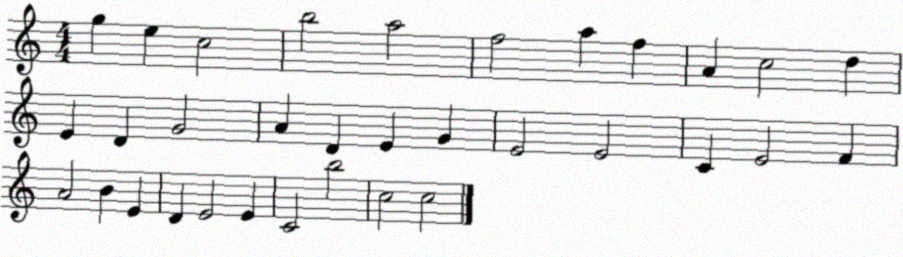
X:1
T:
M:4/4
L:1/8
K:C
g2 e2 c4 | b4 a4 | f4 a2 f2 | A2 c4 d2 |
E2 D2 G4 | A2 D2 E2 G2 | E4 E4 | C2 E4 F2 |
A4 B2 E2 | D2 E4 E2 | C4 b4 | c4 c4 |]